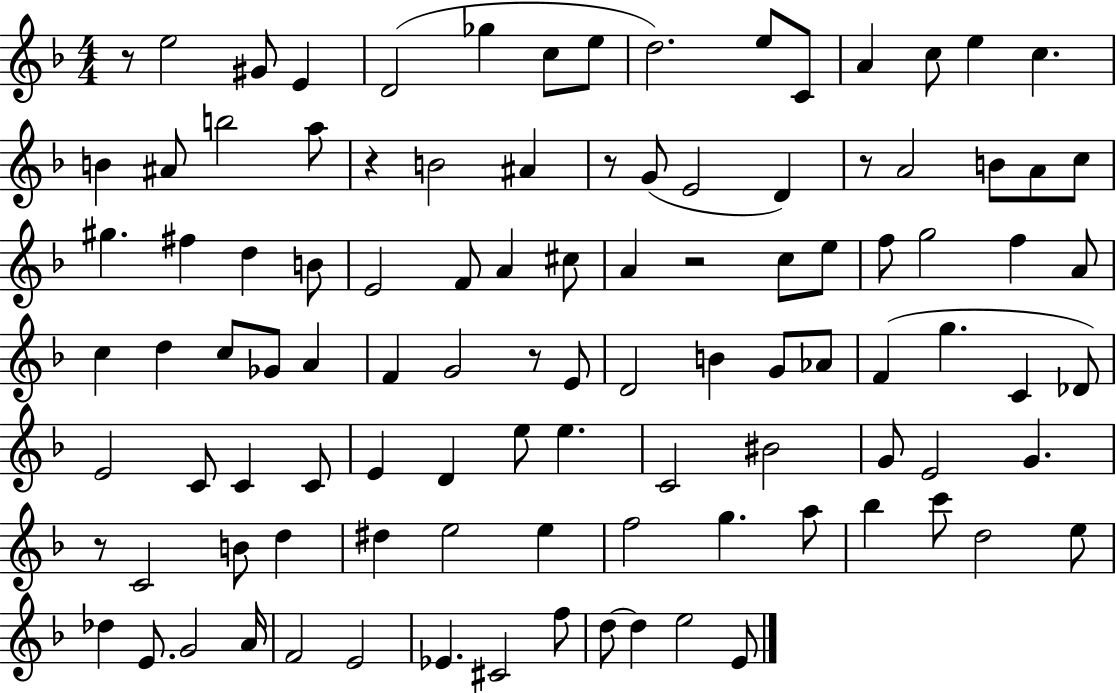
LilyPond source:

{
  \clef treble
  \numericTimeSignature
  \time 4/4
  \key f \major
  r8 e''2 gis'8 e'4 | d'2( ges''4 c''8 e''8 | d''2.) e''8 c'8 | a'4 c''8 e''4 c''4. | \break b'4 ais'8 b''2 a''8 | r4 b'2 ais'4 | r8 g'8( e'2 d'4) | r8 a'2 b'8 a'8 c''8 | \break gis''4. fis''4 d''4 b'8 | e'2 f'8 a'4 cis''8 | a'4 r2 c''8 e''8 | f''8 g''2 f''4 a'8 | \break c''4 d''4 c''8 ges'8 a'4 | f'4 g'2 r8 e'8 | d'2 b'4 g'8 aes'8 | f'4( g''4. c'4 des'8) | \break e'2 c'8 c'4 c'8 | e'4 d'4 e''8 e''4. | c'2 bis'2 | g'8 e'2 g'4. | \break r8 c'2 b'8 d''4 | dis''4 e''2 e''4 | f''2 g''4. a''8 | bes''4 c'''8 d''2 e''8 | \break des''4 e'8. g'2 a'16 | f'2 e'2 | ees'4. cis'2 f''8 | d''8~ d''4 e''2 e'8 | \break \bar "|."
}